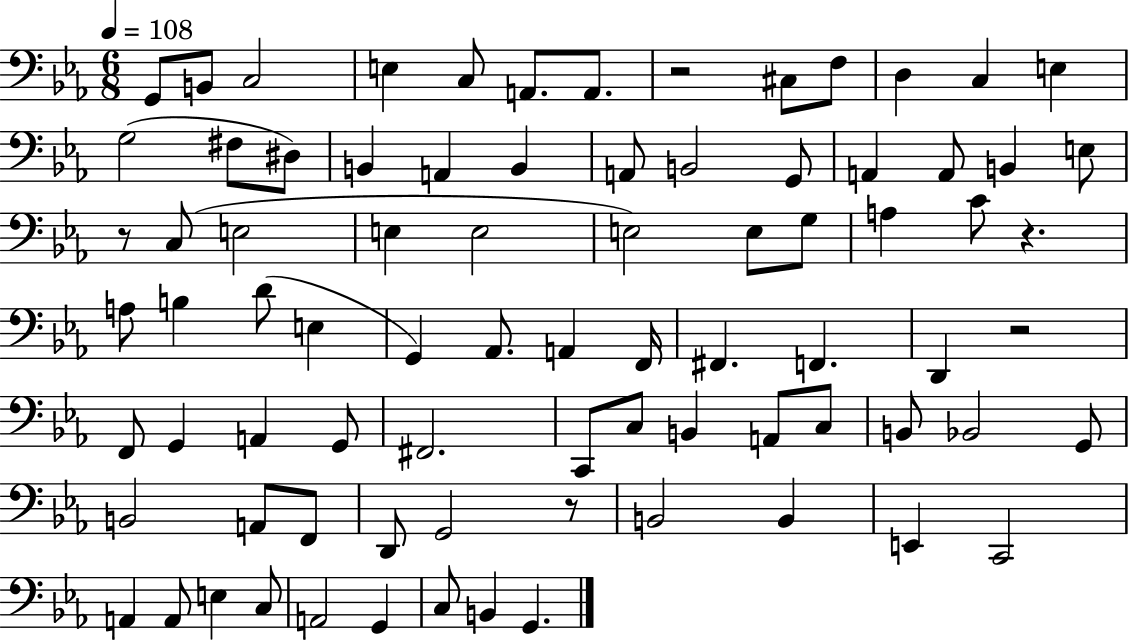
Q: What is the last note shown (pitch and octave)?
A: G2